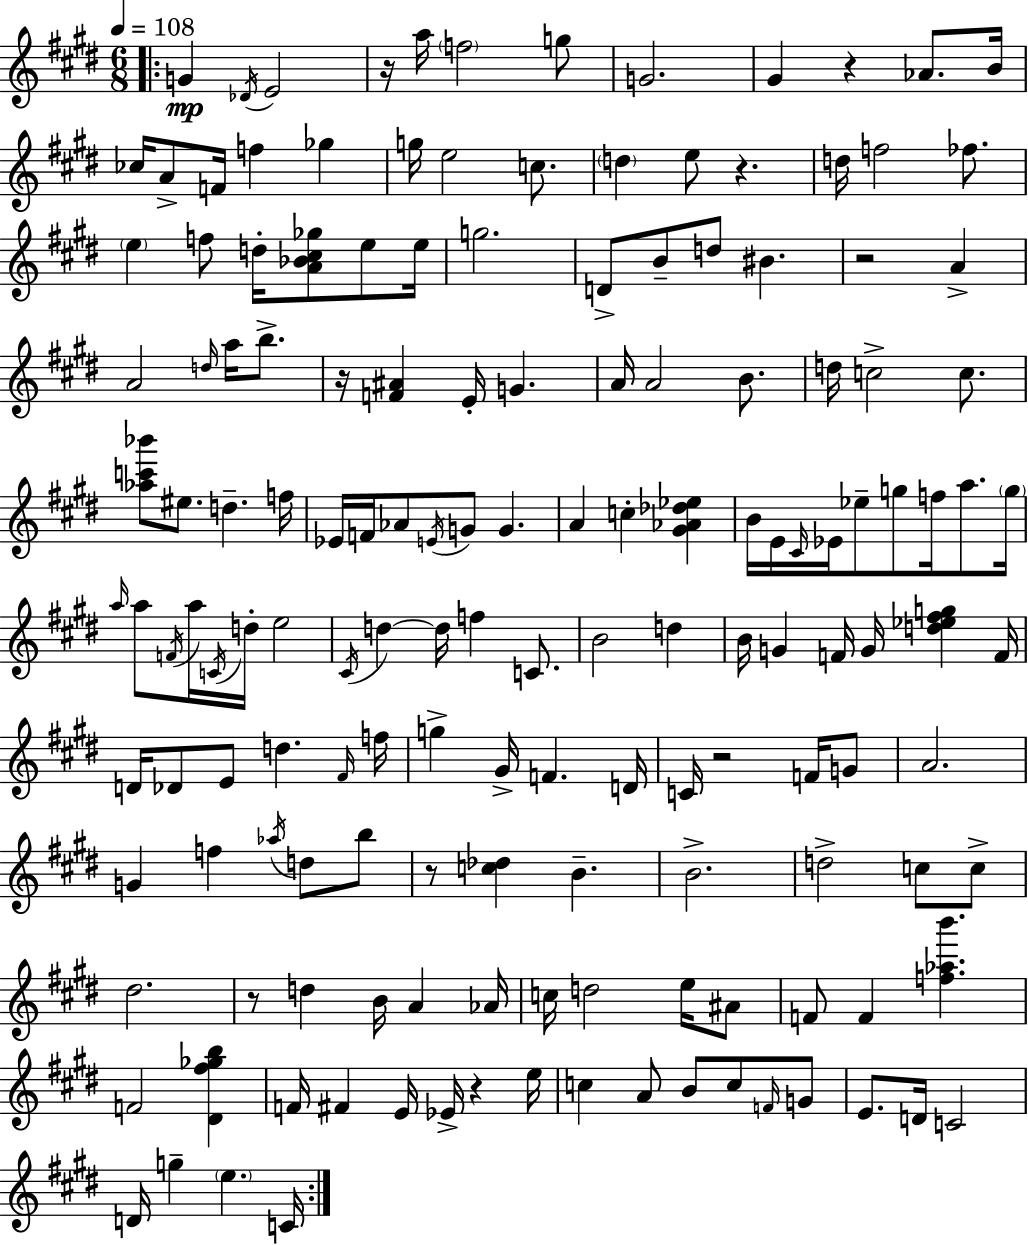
G4/q {Db4/s} E4/h R/s A5/s F5/h G5/e G4/h. G#4/q R/q Ab4/e. B4/s Cb5/s A4/e F4/s F5/q Gb5/q G5/s E5/h C5/e. D5/q E5/e R/q. D5/s F5/h Fb5/e. E5/q F5/e D5/s [A4,Bb4,C#5,Gb5]/e E5/e E5/s G5/h. D4/e B4/e D5/e B#4/q. R/h A4/q A4/h {D5/s} A5/s B5/e. R/s [F4,A#4]/q E4/s G4/q. A4/s A4/h B4/e. D5/s C5/h C5/e. [Ab5,C6,Bb6]/e E#5/e. D5/q. F5/s Eb4/s F4/s Ab4/e {E4/s} G4/e G4/q. A4/q C5/q [G#4,Ab4,Db5,Eb5]/q B4/s E4/s {C#4/s} Eb4/s Eb5/e G5/e F5/s A5/e. G5/s {A5/s} A5/e {F4/s} A5/s {C4/s} D5/s E5/h {C#4/s} D5/q D5/s F5/q C4/e. B4/h D5/q B4/s G4/q F4/s G4/s [D5,Eb5,F#5,G5]/q F4/s D4/s Db4/e E4/e D5/q. {F#4/s} F5/s G5/q G#4/s F4/q. D4/s C4/s R/h F4/s G4/e A4/h. G4/q F5/q {Ab5/s} D5/e B5/e R/e [C5,Db5]/q B4/q. B4/h. D5/h C5/e C5/e D#5/h. R/e D5/q B4/s A4/q Ab4/s C5/s D5/h E5/s A#4/e F4/e F4/q [F5,Ab5,B6]/q. F4/h [D#4,F#5,Gb5,B5]/q F4/s F#4/q E4/s Eb4/s R/q E5/s C5/q A4/e B4/e C5/e {F4/s} G4/e E4/e. D4/s C4/h D4/s G5/q E5/q. C4/s